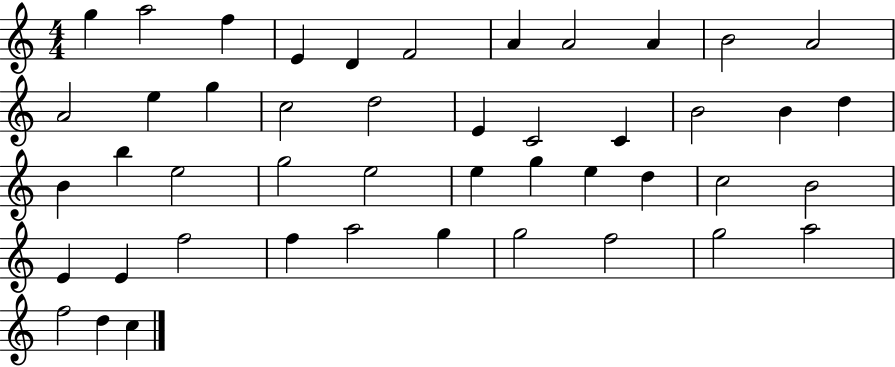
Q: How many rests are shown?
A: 0